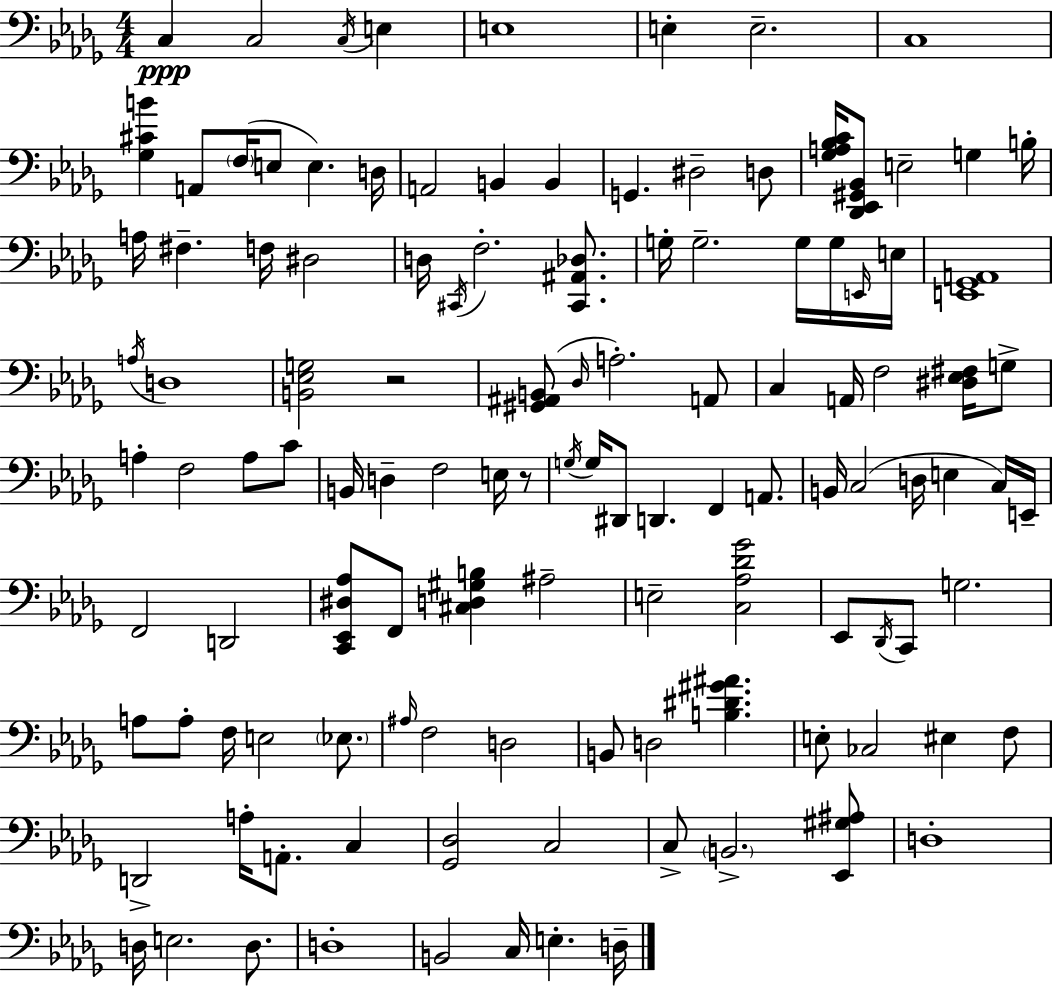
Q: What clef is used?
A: bass